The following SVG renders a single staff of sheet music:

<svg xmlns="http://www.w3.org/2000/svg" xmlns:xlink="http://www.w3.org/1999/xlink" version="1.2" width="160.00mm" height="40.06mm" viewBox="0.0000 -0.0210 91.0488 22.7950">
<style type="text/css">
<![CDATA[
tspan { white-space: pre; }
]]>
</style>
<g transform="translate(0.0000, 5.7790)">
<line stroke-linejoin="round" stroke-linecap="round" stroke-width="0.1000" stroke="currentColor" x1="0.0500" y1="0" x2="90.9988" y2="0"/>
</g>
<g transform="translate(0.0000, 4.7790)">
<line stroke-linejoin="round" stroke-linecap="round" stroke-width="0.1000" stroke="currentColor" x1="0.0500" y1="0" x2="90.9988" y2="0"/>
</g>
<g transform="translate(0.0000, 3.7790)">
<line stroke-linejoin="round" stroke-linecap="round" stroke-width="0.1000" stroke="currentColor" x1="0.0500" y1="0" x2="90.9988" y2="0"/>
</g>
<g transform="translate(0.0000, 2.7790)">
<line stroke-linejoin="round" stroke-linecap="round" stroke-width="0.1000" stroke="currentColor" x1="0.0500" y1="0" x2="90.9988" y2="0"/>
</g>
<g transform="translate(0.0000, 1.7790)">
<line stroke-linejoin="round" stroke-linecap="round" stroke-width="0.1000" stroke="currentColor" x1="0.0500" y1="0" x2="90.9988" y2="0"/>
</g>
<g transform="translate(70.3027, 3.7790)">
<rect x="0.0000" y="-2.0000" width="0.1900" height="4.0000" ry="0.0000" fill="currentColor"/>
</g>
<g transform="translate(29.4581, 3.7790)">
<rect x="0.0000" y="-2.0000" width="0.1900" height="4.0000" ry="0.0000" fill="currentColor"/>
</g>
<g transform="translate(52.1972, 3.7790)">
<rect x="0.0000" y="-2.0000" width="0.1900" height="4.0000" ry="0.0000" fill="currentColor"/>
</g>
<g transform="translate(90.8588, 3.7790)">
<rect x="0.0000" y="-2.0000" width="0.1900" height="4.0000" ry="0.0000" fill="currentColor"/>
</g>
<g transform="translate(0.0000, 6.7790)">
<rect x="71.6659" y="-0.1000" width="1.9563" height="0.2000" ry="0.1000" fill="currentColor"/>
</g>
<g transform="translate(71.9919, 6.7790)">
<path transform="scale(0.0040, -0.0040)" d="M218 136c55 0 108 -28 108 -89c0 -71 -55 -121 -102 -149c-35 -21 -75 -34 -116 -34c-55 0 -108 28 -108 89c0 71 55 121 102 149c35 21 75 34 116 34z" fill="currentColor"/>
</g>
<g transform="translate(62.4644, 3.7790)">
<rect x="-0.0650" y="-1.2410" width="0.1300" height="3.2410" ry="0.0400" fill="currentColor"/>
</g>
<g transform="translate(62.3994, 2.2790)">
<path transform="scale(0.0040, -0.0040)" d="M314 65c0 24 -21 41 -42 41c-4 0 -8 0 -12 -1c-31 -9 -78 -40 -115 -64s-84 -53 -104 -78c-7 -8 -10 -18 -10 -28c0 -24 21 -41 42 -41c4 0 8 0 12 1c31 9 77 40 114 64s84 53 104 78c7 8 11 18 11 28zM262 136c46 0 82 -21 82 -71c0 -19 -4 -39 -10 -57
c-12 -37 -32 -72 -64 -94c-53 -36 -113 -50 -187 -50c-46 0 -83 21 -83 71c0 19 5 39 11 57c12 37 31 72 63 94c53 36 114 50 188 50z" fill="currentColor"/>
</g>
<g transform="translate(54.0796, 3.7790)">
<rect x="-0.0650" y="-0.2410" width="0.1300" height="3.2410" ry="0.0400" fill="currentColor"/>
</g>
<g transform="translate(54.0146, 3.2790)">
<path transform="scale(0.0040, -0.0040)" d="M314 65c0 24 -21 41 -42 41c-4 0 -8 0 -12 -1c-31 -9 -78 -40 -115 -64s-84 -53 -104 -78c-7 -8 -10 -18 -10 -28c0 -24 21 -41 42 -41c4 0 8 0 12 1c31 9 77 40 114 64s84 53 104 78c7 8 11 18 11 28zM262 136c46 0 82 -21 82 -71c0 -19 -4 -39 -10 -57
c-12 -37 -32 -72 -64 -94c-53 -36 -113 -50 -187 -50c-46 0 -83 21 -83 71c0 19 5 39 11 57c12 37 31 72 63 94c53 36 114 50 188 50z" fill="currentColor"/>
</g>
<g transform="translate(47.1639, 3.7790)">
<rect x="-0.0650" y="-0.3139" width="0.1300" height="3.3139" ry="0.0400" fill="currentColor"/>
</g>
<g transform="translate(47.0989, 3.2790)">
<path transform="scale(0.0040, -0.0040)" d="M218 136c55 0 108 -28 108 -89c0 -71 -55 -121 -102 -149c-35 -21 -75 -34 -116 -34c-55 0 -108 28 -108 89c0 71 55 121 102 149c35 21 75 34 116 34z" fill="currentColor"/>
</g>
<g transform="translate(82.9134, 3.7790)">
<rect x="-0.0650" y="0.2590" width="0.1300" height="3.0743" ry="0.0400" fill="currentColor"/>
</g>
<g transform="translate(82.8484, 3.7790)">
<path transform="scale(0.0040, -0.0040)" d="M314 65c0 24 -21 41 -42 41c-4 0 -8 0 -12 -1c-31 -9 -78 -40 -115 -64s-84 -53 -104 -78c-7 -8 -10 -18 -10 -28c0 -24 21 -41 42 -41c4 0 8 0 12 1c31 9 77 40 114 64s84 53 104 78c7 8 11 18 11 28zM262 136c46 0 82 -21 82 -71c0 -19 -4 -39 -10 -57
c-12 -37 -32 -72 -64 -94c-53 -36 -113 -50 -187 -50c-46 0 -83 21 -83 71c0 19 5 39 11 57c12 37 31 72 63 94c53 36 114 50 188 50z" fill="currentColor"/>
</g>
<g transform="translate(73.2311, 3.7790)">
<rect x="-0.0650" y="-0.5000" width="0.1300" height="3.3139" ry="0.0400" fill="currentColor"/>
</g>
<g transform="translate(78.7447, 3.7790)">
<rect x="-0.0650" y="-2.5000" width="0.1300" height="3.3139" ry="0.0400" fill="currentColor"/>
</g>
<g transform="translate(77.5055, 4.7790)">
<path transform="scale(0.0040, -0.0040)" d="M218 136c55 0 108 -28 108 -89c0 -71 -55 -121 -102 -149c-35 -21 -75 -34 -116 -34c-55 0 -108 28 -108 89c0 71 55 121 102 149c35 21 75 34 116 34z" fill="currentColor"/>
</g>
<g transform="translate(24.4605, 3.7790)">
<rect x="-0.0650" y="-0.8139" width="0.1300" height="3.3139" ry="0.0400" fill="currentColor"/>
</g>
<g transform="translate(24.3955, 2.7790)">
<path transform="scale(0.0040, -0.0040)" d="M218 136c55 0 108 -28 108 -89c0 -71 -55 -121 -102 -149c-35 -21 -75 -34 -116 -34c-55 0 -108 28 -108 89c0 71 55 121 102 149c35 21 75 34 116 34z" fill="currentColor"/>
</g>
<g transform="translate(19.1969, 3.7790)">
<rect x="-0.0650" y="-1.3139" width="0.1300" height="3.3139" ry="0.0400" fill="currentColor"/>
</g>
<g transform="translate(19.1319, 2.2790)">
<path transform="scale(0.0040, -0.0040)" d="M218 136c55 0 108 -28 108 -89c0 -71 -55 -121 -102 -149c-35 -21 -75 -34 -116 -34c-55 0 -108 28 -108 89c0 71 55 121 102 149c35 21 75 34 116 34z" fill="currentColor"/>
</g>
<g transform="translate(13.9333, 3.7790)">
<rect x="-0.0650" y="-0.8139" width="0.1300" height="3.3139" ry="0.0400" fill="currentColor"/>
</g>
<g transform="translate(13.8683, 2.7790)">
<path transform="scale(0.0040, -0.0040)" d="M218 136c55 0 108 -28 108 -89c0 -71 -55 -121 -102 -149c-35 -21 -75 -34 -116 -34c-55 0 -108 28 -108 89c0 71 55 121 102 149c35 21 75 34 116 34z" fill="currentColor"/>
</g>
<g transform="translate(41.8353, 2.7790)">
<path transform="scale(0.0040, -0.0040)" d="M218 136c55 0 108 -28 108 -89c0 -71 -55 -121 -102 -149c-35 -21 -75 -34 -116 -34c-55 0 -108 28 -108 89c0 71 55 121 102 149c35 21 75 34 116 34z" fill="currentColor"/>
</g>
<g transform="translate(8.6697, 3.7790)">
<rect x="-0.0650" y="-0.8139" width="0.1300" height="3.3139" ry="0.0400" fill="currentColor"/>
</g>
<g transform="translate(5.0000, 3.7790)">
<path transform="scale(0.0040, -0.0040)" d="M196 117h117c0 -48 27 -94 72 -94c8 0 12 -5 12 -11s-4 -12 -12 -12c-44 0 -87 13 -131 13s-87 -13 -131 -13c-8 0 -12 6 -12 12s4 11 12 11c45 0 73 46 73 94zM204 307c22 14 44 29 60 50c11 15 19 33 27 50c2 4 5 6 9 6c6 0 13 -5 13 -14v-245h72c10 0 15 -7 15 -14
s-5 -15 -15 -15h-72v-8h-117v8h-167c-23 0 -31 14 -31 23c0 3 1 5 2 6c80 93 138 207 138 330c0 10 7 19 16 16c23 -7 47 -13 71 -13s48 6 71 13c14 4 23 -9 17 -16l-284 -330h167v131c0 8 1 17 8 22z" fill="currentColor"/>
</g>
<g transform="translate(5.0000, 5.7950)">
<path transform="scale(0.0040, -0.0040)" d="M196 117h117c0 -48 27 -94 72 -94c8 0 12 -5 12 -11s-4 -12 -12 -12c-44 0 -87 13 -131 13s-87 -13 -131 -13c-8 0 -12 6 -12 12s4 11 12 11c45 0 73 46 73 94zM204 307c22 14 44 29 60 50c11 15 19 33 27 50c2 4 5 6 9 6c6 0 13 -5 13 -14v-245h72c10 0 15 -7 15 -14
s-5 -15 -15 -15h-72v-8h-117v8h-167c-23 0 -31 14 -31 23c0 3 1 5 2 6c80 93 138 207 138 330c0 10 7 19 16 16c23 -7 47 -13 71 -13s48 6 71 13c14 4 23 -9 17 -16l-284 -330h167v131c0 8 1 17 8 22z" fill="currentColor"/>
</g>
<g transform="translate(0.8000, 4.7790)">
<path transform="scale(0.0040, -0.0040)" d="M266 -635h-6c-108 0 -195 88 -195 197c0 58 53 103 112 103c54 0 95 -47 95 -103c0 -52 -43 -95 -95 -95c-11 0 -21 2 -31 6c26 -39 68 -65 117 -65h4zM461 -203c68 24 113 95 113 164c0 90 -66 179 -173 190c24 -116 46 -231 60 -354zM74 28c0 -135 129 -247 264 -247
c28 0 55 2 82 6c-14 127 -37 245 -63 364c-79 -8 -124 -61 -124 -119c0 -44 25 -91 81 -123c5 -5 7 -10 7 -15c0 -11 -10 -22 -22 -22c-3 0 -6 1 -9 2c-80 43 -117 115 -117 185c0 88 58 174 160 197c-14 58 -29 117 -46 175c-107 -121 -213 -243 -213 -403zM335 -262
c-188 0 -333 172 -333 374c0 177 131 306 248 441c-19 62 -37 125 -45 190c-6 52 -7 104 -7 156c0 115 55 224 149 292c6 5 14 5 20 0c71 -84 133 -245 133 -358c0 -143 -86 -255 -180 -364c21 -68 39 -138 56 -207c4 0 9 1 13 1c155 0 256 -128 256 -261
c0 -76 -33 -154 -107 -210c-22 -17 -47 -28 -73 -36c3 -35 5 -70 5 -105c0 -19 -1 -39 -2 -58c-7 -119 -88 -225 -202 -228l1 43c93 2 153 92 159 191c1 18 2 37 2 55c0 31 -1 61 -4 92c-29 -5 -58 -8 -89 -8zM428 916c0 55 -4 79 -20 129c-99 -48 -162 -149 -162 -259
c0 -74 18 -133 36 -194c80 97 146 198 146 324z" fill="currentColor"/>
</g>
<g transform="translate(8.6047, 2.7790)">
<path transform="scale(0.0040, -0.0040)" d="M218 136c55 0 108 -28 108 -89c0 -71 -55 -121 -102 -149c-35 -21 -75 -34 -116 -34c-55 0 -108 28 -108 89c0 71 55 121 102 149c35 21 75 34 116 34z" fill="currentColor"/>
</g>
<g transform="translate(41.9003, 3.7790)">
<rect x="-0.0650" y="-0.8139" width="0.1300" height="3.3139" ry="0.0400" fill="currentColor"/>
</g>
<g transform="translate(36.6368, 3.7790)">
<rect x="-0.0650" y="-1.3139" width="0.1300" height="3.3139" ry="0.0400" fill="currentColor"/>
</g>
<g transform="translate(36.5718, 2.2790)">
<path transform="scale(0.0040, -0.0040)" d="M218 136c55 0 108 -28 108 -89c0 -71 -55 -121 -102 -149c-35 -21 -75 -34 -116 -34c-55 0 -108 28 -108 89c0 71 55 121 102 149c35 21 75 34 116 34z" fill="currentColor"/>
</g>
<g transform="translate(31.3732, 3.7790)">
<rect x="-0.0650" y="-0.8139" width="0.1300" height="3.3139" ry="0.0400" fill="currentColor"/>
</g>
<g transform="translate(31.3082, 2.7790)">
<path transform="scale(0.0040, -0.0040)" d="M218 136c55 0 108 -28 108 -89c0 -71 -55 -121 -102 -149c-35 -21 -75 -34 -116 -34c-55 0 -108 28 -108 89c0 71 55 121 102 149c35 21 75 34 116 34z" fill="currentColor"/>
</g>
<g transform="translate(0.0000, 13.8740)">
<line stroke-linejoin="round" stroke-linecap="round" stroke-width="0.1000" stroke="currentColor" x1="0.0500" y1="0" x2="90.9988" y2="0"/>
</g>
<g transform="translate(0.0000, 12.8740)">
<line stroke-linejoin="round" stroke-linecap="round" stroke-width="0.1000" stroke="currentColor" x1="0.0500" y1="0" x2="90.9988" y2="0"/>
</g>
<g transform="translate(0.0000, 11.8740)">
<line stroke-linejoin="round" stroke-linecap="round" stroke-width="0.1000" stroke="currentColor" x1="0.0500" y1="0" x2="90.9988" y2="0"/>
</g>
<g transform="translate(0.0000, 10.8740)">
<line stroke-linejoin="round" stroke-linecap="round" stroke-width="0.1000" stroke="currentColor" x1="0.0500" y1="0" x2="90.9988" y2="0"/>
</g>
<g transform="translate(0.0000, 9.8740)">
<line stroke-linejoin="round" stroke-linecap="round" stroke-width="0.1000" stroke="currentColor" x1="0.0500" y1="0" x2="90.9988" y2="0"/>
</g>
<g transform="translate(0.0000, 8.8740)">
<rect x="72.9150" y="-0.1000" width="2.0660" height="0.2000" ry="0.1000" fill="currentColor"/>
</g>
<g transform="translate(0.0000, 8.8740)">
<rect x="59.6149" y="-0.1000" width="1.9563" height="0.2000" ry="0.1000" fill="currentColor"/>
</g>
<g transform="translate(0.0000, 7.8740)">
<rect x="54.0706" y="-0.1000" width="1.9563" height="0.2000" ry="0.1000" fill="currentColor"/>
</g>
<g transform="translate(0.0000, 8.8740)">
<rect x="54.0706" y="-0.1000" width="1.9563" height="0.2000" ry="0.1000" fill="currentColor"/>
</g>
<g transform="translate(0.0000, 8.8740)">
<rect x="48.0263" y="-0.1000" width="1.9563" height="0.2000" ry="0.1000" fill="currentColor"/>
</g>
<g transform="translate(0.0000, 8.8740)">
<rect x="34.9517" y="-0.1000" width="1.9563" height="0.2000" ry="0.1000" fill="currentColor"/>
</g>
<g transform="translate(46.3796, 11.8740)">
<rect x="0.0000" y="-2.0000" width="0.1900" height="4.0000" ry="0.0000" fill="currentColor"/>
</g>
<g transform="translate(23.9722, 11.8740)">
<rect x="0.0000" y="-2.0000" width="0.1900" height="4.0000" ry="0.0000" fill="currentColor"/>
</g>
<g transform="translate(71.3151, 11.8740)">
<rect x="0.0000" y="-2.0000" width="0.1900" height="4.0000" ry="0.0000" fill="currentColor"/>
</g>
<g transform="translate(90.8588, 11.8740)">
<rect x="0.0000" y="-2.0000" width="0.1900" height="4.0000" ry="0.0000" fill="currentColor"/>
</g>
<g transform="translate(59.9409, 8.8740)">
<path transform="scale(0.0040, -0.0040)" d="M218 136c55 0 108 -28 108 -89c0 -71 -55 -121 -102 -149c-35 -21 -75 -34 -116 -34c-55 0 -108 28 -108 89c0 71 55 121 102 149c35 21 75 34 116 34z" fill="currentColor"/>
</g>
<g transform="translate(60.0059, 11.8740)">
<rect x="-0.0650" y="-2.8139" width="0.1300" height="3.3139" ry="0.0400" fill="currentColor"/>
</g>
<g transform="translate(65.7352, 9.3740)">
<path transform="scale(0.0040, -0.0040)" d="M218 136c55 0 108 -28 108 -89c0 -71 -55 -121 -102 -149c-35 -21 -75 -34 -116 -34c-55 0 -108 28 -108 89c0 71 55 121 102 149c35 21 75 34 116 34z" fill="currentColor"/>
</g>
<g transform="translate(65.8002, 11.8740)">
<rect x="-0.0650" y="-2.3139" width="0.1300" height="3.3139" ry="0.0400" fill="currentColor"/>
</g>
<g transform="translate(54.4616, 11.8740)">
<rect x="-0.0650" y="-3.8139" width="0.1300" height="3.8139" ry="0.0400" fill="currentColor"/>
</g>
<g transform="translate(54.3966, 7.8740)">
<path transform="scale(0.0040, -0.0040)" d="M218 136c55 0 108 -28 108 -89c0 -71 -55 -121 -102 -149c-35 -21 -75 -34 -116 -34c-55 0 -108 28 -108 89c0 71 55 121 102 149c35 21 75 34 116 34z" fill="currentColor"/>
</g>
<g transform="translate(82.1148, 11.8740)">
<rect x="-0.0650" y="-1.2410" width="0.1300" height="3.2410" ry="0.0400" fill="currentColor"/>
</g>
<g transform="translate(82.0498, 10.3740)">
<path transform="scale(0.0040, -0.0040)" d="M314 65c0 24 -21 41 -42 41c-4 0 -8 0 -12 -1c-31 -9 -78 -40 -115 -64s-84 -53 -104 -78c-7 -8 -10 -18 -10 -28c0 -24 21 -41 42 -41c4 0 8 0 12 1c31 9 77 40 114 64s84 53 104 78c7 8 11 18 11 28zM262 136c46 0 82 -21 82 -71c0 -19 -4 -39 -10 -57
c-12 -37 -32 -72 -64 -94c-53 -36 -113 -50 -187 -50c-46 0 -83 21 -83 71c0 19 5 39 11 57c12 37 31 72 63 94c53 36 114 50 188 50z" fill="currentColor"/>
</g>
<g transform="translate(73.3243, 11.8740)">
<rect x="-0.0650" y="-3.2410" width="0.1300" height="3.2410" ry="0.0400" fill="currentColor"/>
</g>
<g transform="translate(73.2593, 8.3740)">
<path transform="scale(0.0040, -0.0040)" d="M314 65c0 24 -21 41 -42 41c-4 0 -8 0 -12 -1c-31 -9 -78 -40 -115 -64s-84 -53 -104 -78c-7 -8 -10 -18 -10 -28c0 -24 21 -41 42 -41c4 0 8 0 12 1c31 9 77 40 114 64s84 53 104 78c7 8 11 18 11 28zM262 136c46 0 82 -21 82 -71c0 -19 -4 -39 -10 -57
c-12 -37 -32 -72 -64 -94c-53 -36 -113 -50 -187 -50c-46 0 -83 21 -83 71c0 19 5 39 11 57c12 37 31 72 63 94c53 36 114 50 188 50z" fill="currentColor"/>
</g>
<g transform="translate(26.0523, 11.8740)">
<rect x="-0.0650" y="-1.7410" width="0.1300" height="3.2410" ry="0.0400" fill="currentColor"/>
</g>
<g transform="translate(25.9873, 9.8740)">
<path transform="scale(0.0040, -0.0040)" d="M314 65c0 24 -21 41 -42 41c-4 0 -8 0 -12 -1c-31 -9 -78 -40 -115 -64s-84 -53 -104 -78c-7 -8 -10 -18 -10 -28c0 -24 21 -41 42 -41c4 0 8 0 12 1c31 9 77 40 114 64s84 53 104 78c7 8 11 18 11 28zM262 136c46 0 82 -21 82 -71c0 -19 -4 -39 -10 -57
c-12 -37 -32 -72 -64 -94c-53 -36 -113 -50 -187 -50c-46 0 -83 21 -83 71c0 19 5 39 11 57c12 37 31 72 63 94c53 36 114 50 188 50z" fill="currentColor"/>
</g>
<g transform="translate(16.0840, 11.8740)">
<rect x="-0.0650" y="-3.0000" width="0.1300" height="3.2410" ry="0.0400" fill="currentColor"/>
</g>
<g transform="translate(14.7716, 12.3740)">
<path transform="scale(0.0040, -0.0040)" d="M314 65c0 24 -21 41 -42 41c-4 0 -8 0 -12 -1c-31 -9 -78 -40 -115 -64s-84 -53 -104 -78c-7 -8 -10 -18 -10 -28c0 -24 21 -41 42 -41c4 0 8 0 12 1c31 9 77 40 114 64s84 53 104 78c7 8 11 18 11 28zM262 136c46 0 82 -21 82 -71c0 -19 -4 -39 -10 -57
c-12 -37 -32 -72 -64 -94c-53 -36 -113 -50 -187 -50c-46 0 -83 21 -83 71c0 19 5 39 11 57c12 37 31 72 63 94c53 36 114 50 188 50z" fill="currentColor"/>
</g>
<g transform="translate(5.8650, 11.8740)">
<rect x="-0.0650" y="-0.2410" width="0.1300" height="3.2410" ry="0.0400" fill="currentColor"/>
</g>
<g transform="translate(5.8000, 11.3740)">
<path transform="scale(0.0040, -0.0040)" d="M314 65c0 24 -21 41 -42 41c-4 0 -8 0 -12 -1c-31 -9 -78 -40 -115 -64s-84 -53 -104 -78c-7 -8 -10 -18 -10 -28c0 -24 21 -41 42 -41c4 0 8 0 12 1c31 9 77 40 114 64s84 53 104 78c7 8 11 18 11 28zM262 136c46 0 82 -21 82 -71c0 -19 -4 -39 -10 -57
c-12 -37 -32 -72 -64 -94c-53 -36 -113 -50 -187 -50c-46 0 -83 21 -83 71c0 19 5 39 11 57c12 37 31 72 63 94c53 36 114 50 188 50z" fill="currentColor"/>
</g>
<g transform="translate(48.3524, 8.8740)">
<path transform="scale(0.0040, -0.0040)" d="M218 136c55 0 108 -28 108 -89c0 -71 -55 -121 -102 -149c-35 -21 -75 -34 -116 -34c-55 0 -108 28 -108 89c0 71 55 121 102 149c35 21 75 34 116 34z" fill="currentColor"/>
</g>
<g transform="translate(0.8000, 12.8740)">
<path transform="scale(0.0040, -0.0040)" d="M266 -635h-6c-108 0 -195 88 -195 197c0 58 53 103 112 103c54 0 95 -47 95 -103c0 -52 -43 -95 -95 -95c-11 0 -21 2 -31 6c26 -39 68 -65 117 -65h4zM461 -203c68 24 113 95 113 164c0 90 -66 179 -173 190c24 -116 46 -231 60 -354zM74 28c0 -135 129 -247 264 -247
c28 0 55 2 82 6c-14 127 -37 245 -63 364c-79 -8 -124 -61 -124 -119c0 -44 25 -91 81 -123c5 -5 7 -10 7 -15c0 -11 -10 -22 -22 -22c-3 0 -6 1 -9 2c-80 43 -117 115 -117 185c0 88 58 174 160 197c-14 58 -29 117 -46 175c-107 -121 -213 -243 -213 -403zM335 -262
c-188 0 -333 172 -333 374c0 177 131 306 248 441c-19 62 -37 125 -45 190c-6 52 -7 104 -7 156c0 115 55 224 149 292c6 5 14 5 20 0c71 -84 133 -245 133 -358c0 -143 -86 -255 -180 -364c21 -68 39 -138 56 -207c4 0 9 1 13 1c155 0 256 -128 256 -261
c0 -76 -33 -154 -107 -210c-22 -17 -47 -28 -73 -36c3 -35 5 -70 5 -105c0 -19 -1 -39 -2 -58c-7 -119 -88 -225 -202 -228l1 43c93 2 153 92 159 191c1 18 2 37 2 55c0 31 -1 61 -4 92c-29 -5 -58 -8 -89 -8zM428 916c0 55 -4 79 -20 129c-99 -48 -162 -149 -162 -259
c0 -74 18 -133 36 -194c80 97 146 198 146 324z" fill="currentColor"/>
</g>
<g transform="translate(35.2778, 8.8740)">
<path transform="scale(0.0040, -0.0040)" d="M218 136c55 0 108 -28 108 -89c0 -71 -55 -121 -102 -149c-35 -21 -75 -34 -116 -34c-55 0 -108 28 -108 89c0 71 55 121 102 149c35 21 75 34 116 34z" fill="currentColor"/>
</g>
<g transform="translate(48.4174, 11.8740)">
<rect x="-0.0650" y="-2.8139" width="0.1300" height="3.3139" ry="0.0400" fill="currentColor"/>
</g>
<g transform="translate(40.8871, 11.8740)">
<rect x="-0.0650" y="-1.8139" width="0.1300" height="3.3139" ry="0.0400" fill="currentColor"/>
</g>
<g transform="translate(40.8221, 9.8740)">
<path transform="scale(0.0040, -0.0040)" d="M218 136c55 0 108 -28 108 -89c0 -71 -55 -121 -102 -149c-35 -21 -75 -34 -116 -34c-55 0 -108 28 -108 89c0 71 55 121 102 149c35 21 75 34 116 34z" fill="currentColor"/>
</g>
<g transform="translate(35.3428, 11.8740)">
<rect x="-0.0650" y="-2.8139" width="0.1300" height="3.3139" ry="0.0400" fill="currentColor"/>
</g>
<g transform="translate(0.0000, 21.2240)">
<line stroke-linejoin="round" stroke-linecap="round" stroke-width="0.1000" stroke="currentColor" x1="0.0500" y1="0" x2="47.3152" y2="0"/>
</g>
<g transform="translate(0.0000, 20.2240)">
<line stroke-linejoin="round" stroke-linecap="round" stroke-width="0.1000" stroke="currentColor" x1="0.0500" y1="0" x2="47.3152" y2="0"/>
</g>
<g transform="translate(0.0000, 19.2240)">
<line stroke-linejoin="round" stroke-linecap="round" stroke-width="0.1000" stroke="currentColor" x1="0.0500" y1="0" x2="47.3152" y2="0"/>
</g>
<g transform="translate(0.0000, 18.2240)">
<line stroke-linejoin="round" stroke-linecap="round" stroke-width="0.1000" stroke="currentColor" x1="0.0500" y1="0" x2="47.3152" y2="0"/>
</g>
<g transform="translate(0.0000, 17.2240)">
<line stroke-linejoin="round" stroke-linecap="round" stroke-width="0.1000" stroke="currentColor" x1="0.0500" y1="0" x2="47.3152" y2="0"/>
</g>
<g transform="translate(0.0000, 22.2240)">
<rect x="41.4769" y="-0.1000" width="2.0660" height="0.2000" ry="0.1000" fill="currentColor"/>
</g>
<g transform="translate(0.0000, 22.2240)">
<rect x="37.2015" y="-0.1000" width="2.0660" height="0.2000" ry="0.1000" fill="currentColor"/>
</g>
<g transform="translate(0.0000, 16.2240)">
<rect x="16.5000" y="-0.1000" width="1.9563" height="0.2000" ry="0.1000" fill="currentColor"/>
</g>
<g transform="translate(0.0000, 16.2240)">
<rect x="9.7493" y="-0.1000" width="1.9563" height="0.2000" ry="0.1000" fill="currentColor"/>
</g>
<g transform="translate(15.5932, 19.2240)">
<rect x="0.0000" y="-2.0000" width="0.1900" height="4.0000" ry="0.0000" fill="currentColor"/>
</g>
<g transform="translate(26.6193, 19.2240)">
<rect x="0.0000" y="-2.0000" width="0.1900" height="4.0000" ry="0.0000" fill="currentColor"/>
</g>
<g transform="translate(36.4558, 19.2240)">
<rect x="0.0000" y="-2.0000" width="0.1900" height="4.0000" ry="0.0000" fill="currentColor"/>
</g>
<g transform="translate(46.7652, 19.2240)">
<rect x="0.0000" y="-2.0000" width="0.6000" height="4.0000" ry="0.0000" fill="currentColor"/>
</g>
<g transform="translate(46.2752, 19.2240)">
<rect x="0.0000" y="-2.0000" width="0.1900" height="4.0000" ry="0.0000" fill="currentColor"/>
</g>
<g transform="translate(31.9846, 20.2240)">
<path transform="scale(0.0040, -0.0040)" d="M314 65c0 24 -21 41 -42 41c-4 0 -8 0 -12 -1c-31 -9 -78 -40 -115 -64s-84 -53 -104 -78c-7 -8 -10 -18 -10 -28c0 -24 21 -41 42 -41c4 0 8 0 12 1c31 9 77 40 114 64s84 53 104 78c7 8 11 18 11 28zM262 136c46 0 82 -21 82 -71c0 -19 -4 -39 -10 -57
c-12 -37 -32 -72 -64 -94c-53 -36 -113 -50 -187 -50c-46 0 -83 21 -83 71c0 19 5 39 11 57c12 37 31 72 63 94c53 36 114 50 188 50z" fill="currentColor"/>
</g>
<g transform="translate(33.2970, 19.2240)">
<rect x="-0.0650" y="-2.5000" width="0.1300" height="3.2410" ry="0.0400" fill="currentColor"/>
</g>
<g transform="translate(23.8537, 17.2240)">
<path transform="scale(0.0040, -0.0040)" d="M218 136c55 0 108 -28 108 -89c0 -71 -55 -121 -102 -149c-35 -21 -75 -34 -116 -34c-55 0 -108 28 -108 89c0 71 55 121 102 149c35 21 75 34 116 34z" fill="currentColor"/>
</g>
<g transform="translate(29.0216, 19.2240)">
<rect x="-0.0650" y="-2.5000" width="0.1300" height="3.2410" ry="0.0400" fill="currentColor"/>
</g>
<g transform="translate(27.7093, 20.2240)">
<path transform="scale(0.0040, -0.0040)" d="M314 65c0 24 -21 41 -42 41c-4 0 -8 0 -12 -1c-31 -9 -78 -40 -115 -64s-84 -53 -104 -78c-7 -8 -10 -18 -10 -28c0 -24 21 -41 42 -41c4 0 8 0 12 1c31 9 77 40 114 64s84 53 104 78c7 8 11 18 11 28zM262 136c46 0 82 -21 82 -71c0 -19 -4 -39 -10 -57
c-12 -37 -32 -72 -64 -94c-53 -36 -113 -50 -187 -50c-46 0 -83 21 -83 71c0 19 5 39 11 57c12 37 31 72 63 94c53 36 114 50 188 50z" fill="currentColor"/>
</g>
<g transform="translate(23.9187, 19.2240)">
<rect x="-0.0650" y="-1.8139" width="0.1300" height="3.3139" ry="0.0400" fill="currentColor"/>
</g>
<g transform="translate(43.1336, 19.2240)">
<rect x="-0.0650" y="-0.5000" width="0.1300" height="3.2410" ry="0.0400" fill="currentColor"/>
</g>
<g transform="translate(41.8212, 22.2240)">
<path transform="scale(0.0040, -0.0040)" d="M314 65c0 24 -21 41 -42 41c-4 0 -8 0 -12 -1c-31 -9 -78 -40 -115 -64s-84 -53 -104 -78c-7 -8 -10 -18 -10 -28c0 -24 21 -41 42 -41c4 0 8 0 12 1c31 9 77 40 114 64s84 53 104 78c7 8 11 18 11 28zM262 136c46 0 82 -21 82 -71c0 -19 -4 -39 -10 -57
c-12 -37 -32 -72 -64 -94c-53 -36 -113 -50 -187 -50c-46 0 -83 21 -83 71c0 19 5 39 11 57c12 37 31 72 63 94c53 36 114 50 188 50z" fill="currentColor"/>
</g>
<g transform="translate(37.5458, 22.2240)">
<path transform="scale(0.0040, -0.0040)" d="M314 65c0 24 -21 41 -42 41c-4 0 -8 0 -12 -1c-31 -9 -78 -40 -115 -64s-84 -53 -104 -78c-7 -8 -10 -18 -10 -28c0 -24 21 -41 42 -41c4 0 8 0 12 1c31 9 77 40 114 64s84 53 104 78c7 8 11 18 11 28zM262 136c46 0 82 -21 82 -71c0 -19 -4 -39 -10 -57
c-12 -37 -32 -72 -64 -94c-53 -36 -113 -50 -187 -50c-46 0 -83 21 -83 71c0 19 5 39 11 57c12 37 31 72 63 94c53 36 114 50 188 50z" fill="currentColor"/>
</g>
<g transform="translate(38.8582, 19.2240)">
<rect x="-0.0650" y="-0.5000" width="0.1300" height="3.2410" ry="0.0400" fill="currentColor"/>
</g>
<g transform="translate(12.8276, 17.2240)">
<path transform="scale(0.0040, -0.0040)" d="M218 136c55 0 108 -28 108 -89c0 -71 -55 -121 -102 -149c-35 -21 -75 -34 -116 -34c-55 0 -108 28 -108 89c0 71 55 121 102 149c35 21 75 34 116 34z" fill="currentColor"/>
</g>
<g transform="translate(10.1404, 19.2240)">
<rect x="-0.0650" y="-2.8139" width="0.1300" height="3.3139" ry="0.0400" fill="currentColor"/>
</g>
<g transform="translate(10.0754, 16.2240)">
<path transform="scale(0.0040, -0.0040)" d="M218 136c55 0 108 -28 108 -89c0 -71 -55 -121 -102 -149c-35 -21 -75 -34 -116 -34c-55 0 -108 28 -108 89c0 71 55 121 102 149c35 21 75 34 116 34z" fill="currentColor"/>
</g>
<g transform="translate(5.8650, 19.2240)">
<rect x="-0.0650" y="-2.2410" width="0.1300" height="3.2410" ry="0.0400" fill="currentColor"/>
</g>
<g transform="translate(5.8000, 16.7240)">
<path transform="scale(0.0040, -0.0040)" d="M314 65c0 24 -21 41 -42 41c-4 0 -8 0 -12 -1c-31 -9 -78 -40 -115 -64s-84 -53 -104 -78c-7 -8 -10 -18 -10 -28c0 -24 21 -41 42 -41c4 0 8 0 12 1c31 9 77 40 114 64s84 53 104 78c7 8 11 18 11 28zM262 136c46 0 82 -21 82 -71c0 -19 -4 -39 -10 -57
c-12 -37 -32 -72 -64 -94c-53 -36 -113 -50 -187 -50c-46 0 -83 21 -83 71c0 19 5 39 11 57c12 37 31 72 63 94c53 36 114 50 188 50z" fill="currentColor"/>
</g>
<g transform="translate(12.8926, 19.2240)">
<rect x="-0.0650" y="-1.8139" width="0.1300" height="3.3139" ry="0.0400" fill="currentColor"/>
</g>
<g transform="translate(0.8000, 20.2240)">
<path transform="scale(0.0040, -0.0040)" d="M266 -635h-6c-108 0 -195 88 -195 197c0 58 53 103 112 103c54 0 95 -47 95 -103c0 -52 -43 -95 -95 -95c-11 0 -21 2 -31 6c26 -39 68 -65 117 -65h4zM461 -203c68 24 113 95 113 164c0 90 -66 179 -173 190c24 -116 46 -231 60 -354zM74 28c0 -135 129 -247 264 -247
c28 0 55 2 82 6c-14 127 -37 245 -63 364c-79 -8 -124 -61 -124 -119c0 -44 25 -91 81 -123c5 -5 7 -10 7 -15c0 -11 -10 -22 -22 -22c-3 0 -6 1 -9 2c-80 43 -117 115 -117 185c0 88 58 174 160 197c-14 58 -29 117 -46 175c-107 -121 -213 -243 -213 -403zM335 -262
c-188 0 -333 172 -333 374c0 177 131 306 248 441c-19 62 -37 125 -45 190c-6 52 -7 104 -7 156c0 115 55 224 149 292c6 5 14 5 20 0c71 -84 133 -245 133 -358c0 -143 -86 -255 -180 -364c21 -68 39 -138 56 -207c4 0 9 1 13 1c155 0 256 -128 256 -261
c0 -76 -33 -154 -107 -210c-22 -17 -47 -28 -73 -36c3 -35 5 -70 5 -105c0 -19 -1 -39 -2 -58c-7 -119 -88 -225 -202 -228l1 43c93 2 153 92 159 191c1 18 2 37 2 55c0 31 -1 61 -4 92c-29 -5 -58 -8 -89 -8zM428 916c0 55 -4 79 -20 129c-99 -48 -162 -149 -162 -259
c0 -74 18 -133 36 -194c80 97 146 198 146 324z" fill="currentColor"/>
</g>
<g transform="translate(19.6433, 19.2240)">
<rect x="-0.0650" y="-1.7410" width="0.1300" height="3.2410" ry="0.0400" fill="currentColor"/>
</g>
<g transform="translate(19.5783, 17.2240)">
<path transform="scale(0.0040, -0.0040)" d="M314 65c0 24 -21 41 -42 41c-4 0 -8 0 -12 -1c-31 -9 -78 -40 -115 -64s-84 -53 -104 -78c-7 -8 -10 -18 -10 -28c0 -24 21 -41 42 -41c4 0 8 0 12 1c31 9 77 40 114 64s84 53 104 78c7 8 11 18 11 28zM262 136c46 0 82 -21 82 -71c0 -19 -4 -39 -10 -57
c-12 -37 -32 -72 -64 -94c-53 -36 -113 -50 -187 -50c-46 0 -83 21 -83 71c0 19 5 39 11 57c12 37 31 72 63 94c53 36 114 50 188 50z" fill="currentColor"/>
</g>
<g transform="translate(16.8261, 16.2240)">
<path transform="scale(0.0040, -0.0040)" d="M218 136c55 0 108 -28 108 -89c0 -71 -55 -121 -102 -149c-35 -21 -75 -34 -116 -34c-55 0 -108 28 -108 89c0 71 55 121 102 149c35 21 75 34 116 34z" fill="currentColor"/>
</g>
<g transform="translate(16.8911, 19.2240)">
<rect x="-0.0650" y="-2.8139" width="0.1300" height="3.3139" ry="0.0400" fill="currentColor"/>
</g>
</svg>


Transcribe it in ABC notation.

X:1
T:
M:4/4
L:1/8
K:C
d2 d2 e2 d2 | d2 e2 d2 c2 | c4 e4 | C2 G2 B4 |
c4 A4 | f4 a2 f2 | a2 c'2 a2 g2 | b4 e4 |
g4 a2 f2 | a2 f4 f2 | G4 G4 | C4 C4 |]